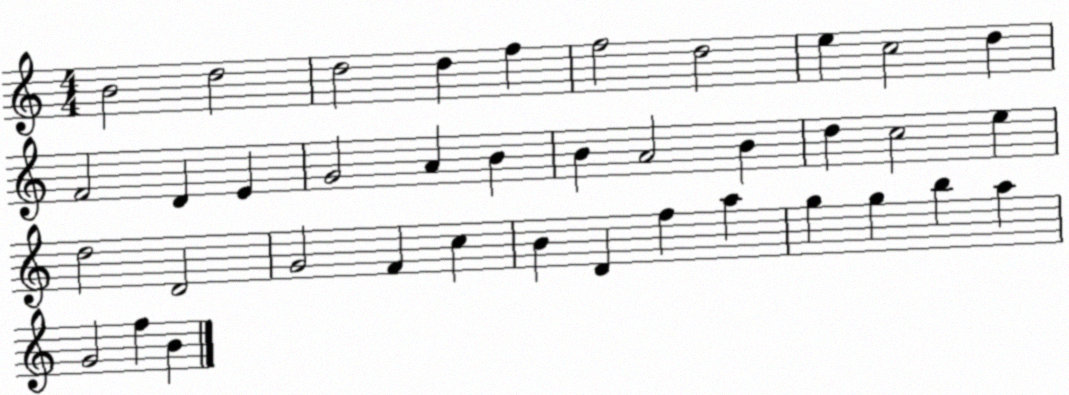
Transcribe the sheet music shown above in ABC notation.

X:1
T:
M:4/4
L:1/8
K:C
B4 d4 | d4 d2 f2 | f4 d4 | e2 c4 d2 |
F4 D2 E2 | G4 A2 B2 | B2 A4 B2 | d2 c4 e2 |
d4 D4 | G4 F2 c2 | B2 D2 f2 a2 | g2 g2 b2 a2 |
G4 f2 B2 |]